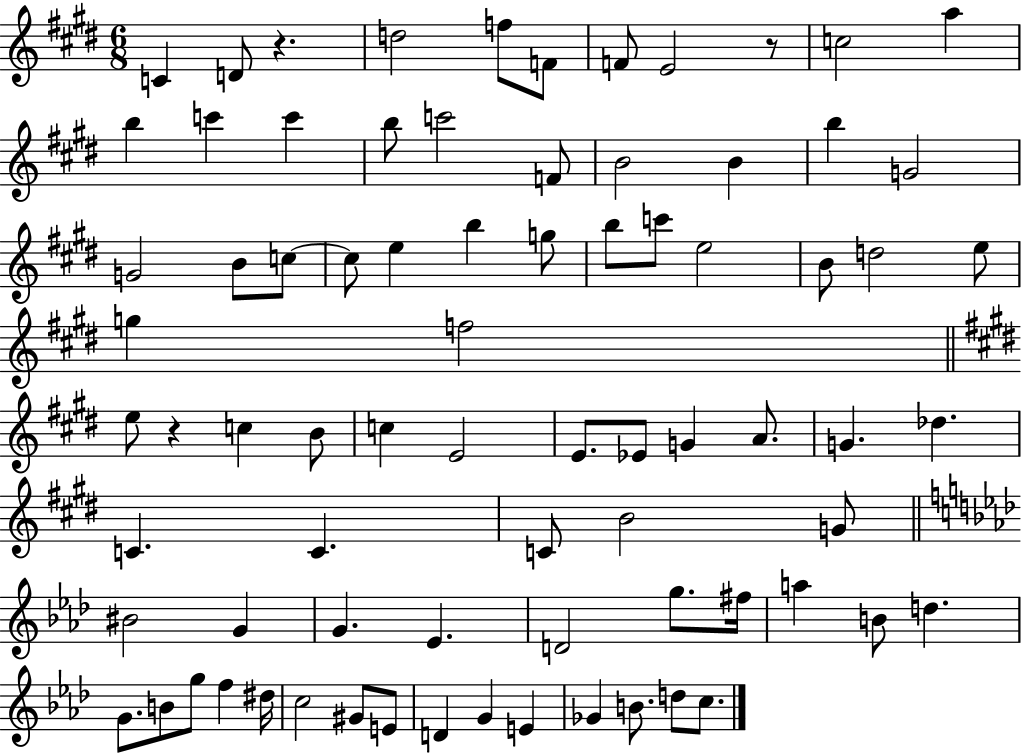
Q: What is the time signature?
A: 6/8